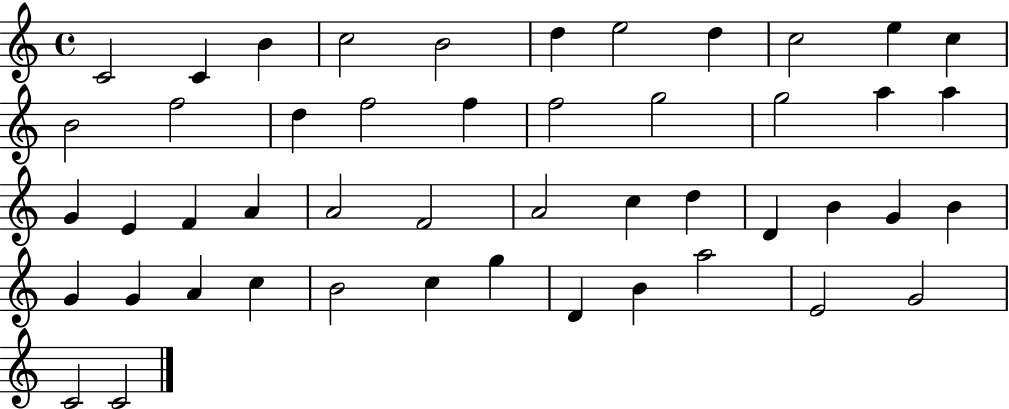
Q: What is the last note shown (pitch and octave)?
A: C4